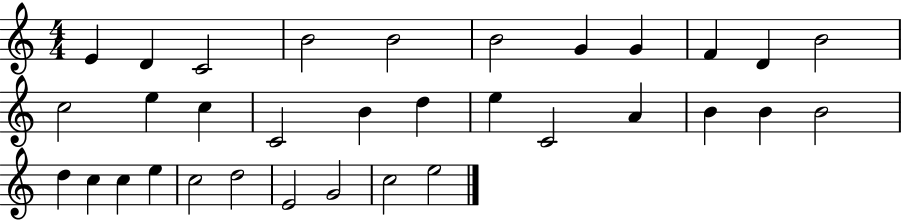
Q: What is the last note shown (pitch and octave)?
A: E5